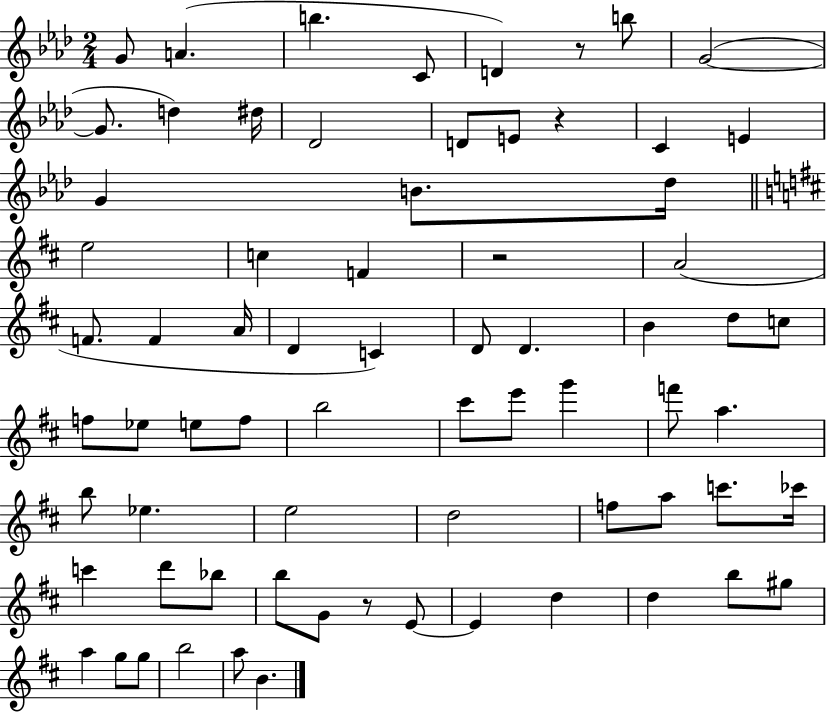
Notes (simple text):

G4/e A4/q. B5/q. C4/e D4/q R/e B5/e G4/h G4/e. D5/q D#5/s Db4/h D4/e E4/e R/q C4/q E4/q G4/q B4/e. Db5/s E5/h C5/q F4/q R/h A4/h F4/e. F4/q A4/s D4/q C4/q D4/e D4/q. B4/q D5/e C5/e F5/e Eb5/e E5/e F5/e B5/h C#6/e E6/e G6/q F6/e A5/q. B5/e Eb5/q. E5/h D5/h F5/e A5/e C6/e. Cb6/s C6/q D6/e Bb5/e B5/e G4/e R/e E4/e E4/q D5/q D5/q B5/e G#5/e A5/q G5/e G5/e B5/h A5/e B4/q.